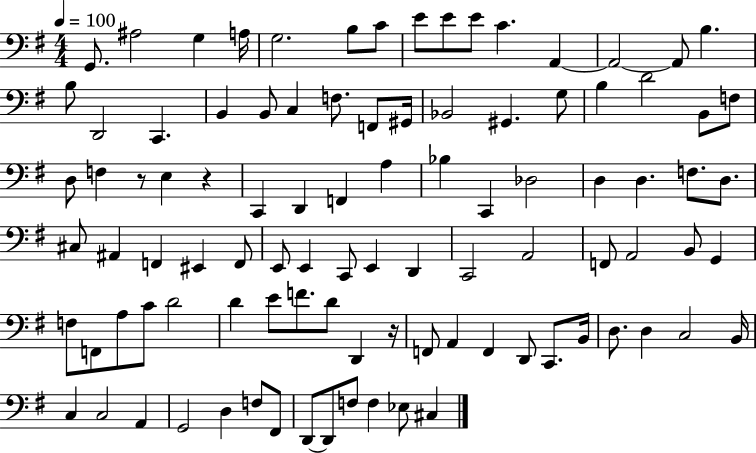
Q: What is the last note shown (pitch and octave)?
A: C#3